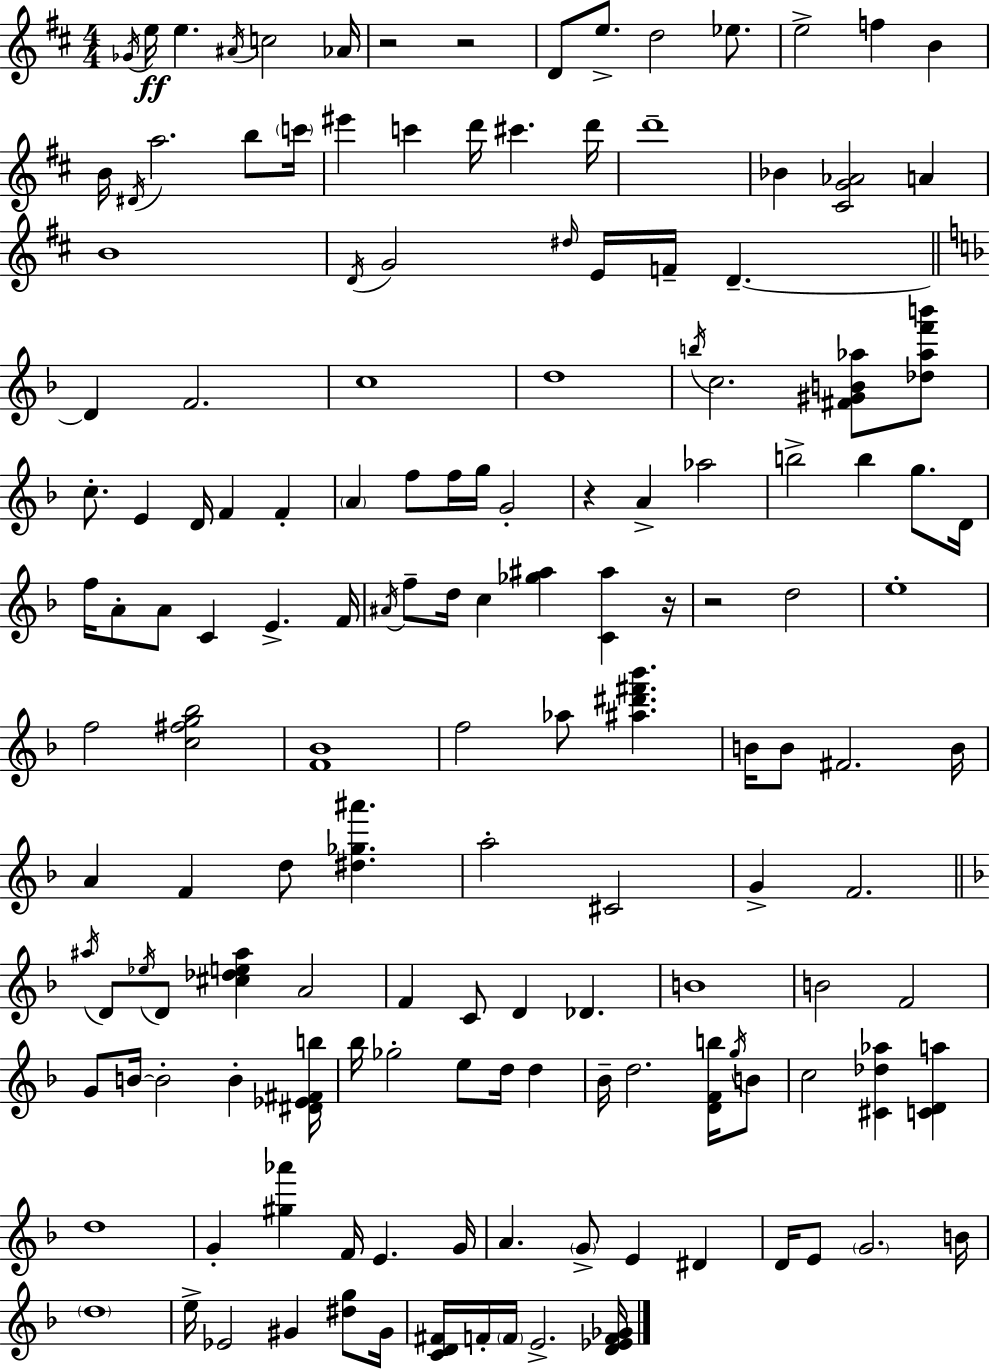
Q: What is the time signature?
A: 4/4